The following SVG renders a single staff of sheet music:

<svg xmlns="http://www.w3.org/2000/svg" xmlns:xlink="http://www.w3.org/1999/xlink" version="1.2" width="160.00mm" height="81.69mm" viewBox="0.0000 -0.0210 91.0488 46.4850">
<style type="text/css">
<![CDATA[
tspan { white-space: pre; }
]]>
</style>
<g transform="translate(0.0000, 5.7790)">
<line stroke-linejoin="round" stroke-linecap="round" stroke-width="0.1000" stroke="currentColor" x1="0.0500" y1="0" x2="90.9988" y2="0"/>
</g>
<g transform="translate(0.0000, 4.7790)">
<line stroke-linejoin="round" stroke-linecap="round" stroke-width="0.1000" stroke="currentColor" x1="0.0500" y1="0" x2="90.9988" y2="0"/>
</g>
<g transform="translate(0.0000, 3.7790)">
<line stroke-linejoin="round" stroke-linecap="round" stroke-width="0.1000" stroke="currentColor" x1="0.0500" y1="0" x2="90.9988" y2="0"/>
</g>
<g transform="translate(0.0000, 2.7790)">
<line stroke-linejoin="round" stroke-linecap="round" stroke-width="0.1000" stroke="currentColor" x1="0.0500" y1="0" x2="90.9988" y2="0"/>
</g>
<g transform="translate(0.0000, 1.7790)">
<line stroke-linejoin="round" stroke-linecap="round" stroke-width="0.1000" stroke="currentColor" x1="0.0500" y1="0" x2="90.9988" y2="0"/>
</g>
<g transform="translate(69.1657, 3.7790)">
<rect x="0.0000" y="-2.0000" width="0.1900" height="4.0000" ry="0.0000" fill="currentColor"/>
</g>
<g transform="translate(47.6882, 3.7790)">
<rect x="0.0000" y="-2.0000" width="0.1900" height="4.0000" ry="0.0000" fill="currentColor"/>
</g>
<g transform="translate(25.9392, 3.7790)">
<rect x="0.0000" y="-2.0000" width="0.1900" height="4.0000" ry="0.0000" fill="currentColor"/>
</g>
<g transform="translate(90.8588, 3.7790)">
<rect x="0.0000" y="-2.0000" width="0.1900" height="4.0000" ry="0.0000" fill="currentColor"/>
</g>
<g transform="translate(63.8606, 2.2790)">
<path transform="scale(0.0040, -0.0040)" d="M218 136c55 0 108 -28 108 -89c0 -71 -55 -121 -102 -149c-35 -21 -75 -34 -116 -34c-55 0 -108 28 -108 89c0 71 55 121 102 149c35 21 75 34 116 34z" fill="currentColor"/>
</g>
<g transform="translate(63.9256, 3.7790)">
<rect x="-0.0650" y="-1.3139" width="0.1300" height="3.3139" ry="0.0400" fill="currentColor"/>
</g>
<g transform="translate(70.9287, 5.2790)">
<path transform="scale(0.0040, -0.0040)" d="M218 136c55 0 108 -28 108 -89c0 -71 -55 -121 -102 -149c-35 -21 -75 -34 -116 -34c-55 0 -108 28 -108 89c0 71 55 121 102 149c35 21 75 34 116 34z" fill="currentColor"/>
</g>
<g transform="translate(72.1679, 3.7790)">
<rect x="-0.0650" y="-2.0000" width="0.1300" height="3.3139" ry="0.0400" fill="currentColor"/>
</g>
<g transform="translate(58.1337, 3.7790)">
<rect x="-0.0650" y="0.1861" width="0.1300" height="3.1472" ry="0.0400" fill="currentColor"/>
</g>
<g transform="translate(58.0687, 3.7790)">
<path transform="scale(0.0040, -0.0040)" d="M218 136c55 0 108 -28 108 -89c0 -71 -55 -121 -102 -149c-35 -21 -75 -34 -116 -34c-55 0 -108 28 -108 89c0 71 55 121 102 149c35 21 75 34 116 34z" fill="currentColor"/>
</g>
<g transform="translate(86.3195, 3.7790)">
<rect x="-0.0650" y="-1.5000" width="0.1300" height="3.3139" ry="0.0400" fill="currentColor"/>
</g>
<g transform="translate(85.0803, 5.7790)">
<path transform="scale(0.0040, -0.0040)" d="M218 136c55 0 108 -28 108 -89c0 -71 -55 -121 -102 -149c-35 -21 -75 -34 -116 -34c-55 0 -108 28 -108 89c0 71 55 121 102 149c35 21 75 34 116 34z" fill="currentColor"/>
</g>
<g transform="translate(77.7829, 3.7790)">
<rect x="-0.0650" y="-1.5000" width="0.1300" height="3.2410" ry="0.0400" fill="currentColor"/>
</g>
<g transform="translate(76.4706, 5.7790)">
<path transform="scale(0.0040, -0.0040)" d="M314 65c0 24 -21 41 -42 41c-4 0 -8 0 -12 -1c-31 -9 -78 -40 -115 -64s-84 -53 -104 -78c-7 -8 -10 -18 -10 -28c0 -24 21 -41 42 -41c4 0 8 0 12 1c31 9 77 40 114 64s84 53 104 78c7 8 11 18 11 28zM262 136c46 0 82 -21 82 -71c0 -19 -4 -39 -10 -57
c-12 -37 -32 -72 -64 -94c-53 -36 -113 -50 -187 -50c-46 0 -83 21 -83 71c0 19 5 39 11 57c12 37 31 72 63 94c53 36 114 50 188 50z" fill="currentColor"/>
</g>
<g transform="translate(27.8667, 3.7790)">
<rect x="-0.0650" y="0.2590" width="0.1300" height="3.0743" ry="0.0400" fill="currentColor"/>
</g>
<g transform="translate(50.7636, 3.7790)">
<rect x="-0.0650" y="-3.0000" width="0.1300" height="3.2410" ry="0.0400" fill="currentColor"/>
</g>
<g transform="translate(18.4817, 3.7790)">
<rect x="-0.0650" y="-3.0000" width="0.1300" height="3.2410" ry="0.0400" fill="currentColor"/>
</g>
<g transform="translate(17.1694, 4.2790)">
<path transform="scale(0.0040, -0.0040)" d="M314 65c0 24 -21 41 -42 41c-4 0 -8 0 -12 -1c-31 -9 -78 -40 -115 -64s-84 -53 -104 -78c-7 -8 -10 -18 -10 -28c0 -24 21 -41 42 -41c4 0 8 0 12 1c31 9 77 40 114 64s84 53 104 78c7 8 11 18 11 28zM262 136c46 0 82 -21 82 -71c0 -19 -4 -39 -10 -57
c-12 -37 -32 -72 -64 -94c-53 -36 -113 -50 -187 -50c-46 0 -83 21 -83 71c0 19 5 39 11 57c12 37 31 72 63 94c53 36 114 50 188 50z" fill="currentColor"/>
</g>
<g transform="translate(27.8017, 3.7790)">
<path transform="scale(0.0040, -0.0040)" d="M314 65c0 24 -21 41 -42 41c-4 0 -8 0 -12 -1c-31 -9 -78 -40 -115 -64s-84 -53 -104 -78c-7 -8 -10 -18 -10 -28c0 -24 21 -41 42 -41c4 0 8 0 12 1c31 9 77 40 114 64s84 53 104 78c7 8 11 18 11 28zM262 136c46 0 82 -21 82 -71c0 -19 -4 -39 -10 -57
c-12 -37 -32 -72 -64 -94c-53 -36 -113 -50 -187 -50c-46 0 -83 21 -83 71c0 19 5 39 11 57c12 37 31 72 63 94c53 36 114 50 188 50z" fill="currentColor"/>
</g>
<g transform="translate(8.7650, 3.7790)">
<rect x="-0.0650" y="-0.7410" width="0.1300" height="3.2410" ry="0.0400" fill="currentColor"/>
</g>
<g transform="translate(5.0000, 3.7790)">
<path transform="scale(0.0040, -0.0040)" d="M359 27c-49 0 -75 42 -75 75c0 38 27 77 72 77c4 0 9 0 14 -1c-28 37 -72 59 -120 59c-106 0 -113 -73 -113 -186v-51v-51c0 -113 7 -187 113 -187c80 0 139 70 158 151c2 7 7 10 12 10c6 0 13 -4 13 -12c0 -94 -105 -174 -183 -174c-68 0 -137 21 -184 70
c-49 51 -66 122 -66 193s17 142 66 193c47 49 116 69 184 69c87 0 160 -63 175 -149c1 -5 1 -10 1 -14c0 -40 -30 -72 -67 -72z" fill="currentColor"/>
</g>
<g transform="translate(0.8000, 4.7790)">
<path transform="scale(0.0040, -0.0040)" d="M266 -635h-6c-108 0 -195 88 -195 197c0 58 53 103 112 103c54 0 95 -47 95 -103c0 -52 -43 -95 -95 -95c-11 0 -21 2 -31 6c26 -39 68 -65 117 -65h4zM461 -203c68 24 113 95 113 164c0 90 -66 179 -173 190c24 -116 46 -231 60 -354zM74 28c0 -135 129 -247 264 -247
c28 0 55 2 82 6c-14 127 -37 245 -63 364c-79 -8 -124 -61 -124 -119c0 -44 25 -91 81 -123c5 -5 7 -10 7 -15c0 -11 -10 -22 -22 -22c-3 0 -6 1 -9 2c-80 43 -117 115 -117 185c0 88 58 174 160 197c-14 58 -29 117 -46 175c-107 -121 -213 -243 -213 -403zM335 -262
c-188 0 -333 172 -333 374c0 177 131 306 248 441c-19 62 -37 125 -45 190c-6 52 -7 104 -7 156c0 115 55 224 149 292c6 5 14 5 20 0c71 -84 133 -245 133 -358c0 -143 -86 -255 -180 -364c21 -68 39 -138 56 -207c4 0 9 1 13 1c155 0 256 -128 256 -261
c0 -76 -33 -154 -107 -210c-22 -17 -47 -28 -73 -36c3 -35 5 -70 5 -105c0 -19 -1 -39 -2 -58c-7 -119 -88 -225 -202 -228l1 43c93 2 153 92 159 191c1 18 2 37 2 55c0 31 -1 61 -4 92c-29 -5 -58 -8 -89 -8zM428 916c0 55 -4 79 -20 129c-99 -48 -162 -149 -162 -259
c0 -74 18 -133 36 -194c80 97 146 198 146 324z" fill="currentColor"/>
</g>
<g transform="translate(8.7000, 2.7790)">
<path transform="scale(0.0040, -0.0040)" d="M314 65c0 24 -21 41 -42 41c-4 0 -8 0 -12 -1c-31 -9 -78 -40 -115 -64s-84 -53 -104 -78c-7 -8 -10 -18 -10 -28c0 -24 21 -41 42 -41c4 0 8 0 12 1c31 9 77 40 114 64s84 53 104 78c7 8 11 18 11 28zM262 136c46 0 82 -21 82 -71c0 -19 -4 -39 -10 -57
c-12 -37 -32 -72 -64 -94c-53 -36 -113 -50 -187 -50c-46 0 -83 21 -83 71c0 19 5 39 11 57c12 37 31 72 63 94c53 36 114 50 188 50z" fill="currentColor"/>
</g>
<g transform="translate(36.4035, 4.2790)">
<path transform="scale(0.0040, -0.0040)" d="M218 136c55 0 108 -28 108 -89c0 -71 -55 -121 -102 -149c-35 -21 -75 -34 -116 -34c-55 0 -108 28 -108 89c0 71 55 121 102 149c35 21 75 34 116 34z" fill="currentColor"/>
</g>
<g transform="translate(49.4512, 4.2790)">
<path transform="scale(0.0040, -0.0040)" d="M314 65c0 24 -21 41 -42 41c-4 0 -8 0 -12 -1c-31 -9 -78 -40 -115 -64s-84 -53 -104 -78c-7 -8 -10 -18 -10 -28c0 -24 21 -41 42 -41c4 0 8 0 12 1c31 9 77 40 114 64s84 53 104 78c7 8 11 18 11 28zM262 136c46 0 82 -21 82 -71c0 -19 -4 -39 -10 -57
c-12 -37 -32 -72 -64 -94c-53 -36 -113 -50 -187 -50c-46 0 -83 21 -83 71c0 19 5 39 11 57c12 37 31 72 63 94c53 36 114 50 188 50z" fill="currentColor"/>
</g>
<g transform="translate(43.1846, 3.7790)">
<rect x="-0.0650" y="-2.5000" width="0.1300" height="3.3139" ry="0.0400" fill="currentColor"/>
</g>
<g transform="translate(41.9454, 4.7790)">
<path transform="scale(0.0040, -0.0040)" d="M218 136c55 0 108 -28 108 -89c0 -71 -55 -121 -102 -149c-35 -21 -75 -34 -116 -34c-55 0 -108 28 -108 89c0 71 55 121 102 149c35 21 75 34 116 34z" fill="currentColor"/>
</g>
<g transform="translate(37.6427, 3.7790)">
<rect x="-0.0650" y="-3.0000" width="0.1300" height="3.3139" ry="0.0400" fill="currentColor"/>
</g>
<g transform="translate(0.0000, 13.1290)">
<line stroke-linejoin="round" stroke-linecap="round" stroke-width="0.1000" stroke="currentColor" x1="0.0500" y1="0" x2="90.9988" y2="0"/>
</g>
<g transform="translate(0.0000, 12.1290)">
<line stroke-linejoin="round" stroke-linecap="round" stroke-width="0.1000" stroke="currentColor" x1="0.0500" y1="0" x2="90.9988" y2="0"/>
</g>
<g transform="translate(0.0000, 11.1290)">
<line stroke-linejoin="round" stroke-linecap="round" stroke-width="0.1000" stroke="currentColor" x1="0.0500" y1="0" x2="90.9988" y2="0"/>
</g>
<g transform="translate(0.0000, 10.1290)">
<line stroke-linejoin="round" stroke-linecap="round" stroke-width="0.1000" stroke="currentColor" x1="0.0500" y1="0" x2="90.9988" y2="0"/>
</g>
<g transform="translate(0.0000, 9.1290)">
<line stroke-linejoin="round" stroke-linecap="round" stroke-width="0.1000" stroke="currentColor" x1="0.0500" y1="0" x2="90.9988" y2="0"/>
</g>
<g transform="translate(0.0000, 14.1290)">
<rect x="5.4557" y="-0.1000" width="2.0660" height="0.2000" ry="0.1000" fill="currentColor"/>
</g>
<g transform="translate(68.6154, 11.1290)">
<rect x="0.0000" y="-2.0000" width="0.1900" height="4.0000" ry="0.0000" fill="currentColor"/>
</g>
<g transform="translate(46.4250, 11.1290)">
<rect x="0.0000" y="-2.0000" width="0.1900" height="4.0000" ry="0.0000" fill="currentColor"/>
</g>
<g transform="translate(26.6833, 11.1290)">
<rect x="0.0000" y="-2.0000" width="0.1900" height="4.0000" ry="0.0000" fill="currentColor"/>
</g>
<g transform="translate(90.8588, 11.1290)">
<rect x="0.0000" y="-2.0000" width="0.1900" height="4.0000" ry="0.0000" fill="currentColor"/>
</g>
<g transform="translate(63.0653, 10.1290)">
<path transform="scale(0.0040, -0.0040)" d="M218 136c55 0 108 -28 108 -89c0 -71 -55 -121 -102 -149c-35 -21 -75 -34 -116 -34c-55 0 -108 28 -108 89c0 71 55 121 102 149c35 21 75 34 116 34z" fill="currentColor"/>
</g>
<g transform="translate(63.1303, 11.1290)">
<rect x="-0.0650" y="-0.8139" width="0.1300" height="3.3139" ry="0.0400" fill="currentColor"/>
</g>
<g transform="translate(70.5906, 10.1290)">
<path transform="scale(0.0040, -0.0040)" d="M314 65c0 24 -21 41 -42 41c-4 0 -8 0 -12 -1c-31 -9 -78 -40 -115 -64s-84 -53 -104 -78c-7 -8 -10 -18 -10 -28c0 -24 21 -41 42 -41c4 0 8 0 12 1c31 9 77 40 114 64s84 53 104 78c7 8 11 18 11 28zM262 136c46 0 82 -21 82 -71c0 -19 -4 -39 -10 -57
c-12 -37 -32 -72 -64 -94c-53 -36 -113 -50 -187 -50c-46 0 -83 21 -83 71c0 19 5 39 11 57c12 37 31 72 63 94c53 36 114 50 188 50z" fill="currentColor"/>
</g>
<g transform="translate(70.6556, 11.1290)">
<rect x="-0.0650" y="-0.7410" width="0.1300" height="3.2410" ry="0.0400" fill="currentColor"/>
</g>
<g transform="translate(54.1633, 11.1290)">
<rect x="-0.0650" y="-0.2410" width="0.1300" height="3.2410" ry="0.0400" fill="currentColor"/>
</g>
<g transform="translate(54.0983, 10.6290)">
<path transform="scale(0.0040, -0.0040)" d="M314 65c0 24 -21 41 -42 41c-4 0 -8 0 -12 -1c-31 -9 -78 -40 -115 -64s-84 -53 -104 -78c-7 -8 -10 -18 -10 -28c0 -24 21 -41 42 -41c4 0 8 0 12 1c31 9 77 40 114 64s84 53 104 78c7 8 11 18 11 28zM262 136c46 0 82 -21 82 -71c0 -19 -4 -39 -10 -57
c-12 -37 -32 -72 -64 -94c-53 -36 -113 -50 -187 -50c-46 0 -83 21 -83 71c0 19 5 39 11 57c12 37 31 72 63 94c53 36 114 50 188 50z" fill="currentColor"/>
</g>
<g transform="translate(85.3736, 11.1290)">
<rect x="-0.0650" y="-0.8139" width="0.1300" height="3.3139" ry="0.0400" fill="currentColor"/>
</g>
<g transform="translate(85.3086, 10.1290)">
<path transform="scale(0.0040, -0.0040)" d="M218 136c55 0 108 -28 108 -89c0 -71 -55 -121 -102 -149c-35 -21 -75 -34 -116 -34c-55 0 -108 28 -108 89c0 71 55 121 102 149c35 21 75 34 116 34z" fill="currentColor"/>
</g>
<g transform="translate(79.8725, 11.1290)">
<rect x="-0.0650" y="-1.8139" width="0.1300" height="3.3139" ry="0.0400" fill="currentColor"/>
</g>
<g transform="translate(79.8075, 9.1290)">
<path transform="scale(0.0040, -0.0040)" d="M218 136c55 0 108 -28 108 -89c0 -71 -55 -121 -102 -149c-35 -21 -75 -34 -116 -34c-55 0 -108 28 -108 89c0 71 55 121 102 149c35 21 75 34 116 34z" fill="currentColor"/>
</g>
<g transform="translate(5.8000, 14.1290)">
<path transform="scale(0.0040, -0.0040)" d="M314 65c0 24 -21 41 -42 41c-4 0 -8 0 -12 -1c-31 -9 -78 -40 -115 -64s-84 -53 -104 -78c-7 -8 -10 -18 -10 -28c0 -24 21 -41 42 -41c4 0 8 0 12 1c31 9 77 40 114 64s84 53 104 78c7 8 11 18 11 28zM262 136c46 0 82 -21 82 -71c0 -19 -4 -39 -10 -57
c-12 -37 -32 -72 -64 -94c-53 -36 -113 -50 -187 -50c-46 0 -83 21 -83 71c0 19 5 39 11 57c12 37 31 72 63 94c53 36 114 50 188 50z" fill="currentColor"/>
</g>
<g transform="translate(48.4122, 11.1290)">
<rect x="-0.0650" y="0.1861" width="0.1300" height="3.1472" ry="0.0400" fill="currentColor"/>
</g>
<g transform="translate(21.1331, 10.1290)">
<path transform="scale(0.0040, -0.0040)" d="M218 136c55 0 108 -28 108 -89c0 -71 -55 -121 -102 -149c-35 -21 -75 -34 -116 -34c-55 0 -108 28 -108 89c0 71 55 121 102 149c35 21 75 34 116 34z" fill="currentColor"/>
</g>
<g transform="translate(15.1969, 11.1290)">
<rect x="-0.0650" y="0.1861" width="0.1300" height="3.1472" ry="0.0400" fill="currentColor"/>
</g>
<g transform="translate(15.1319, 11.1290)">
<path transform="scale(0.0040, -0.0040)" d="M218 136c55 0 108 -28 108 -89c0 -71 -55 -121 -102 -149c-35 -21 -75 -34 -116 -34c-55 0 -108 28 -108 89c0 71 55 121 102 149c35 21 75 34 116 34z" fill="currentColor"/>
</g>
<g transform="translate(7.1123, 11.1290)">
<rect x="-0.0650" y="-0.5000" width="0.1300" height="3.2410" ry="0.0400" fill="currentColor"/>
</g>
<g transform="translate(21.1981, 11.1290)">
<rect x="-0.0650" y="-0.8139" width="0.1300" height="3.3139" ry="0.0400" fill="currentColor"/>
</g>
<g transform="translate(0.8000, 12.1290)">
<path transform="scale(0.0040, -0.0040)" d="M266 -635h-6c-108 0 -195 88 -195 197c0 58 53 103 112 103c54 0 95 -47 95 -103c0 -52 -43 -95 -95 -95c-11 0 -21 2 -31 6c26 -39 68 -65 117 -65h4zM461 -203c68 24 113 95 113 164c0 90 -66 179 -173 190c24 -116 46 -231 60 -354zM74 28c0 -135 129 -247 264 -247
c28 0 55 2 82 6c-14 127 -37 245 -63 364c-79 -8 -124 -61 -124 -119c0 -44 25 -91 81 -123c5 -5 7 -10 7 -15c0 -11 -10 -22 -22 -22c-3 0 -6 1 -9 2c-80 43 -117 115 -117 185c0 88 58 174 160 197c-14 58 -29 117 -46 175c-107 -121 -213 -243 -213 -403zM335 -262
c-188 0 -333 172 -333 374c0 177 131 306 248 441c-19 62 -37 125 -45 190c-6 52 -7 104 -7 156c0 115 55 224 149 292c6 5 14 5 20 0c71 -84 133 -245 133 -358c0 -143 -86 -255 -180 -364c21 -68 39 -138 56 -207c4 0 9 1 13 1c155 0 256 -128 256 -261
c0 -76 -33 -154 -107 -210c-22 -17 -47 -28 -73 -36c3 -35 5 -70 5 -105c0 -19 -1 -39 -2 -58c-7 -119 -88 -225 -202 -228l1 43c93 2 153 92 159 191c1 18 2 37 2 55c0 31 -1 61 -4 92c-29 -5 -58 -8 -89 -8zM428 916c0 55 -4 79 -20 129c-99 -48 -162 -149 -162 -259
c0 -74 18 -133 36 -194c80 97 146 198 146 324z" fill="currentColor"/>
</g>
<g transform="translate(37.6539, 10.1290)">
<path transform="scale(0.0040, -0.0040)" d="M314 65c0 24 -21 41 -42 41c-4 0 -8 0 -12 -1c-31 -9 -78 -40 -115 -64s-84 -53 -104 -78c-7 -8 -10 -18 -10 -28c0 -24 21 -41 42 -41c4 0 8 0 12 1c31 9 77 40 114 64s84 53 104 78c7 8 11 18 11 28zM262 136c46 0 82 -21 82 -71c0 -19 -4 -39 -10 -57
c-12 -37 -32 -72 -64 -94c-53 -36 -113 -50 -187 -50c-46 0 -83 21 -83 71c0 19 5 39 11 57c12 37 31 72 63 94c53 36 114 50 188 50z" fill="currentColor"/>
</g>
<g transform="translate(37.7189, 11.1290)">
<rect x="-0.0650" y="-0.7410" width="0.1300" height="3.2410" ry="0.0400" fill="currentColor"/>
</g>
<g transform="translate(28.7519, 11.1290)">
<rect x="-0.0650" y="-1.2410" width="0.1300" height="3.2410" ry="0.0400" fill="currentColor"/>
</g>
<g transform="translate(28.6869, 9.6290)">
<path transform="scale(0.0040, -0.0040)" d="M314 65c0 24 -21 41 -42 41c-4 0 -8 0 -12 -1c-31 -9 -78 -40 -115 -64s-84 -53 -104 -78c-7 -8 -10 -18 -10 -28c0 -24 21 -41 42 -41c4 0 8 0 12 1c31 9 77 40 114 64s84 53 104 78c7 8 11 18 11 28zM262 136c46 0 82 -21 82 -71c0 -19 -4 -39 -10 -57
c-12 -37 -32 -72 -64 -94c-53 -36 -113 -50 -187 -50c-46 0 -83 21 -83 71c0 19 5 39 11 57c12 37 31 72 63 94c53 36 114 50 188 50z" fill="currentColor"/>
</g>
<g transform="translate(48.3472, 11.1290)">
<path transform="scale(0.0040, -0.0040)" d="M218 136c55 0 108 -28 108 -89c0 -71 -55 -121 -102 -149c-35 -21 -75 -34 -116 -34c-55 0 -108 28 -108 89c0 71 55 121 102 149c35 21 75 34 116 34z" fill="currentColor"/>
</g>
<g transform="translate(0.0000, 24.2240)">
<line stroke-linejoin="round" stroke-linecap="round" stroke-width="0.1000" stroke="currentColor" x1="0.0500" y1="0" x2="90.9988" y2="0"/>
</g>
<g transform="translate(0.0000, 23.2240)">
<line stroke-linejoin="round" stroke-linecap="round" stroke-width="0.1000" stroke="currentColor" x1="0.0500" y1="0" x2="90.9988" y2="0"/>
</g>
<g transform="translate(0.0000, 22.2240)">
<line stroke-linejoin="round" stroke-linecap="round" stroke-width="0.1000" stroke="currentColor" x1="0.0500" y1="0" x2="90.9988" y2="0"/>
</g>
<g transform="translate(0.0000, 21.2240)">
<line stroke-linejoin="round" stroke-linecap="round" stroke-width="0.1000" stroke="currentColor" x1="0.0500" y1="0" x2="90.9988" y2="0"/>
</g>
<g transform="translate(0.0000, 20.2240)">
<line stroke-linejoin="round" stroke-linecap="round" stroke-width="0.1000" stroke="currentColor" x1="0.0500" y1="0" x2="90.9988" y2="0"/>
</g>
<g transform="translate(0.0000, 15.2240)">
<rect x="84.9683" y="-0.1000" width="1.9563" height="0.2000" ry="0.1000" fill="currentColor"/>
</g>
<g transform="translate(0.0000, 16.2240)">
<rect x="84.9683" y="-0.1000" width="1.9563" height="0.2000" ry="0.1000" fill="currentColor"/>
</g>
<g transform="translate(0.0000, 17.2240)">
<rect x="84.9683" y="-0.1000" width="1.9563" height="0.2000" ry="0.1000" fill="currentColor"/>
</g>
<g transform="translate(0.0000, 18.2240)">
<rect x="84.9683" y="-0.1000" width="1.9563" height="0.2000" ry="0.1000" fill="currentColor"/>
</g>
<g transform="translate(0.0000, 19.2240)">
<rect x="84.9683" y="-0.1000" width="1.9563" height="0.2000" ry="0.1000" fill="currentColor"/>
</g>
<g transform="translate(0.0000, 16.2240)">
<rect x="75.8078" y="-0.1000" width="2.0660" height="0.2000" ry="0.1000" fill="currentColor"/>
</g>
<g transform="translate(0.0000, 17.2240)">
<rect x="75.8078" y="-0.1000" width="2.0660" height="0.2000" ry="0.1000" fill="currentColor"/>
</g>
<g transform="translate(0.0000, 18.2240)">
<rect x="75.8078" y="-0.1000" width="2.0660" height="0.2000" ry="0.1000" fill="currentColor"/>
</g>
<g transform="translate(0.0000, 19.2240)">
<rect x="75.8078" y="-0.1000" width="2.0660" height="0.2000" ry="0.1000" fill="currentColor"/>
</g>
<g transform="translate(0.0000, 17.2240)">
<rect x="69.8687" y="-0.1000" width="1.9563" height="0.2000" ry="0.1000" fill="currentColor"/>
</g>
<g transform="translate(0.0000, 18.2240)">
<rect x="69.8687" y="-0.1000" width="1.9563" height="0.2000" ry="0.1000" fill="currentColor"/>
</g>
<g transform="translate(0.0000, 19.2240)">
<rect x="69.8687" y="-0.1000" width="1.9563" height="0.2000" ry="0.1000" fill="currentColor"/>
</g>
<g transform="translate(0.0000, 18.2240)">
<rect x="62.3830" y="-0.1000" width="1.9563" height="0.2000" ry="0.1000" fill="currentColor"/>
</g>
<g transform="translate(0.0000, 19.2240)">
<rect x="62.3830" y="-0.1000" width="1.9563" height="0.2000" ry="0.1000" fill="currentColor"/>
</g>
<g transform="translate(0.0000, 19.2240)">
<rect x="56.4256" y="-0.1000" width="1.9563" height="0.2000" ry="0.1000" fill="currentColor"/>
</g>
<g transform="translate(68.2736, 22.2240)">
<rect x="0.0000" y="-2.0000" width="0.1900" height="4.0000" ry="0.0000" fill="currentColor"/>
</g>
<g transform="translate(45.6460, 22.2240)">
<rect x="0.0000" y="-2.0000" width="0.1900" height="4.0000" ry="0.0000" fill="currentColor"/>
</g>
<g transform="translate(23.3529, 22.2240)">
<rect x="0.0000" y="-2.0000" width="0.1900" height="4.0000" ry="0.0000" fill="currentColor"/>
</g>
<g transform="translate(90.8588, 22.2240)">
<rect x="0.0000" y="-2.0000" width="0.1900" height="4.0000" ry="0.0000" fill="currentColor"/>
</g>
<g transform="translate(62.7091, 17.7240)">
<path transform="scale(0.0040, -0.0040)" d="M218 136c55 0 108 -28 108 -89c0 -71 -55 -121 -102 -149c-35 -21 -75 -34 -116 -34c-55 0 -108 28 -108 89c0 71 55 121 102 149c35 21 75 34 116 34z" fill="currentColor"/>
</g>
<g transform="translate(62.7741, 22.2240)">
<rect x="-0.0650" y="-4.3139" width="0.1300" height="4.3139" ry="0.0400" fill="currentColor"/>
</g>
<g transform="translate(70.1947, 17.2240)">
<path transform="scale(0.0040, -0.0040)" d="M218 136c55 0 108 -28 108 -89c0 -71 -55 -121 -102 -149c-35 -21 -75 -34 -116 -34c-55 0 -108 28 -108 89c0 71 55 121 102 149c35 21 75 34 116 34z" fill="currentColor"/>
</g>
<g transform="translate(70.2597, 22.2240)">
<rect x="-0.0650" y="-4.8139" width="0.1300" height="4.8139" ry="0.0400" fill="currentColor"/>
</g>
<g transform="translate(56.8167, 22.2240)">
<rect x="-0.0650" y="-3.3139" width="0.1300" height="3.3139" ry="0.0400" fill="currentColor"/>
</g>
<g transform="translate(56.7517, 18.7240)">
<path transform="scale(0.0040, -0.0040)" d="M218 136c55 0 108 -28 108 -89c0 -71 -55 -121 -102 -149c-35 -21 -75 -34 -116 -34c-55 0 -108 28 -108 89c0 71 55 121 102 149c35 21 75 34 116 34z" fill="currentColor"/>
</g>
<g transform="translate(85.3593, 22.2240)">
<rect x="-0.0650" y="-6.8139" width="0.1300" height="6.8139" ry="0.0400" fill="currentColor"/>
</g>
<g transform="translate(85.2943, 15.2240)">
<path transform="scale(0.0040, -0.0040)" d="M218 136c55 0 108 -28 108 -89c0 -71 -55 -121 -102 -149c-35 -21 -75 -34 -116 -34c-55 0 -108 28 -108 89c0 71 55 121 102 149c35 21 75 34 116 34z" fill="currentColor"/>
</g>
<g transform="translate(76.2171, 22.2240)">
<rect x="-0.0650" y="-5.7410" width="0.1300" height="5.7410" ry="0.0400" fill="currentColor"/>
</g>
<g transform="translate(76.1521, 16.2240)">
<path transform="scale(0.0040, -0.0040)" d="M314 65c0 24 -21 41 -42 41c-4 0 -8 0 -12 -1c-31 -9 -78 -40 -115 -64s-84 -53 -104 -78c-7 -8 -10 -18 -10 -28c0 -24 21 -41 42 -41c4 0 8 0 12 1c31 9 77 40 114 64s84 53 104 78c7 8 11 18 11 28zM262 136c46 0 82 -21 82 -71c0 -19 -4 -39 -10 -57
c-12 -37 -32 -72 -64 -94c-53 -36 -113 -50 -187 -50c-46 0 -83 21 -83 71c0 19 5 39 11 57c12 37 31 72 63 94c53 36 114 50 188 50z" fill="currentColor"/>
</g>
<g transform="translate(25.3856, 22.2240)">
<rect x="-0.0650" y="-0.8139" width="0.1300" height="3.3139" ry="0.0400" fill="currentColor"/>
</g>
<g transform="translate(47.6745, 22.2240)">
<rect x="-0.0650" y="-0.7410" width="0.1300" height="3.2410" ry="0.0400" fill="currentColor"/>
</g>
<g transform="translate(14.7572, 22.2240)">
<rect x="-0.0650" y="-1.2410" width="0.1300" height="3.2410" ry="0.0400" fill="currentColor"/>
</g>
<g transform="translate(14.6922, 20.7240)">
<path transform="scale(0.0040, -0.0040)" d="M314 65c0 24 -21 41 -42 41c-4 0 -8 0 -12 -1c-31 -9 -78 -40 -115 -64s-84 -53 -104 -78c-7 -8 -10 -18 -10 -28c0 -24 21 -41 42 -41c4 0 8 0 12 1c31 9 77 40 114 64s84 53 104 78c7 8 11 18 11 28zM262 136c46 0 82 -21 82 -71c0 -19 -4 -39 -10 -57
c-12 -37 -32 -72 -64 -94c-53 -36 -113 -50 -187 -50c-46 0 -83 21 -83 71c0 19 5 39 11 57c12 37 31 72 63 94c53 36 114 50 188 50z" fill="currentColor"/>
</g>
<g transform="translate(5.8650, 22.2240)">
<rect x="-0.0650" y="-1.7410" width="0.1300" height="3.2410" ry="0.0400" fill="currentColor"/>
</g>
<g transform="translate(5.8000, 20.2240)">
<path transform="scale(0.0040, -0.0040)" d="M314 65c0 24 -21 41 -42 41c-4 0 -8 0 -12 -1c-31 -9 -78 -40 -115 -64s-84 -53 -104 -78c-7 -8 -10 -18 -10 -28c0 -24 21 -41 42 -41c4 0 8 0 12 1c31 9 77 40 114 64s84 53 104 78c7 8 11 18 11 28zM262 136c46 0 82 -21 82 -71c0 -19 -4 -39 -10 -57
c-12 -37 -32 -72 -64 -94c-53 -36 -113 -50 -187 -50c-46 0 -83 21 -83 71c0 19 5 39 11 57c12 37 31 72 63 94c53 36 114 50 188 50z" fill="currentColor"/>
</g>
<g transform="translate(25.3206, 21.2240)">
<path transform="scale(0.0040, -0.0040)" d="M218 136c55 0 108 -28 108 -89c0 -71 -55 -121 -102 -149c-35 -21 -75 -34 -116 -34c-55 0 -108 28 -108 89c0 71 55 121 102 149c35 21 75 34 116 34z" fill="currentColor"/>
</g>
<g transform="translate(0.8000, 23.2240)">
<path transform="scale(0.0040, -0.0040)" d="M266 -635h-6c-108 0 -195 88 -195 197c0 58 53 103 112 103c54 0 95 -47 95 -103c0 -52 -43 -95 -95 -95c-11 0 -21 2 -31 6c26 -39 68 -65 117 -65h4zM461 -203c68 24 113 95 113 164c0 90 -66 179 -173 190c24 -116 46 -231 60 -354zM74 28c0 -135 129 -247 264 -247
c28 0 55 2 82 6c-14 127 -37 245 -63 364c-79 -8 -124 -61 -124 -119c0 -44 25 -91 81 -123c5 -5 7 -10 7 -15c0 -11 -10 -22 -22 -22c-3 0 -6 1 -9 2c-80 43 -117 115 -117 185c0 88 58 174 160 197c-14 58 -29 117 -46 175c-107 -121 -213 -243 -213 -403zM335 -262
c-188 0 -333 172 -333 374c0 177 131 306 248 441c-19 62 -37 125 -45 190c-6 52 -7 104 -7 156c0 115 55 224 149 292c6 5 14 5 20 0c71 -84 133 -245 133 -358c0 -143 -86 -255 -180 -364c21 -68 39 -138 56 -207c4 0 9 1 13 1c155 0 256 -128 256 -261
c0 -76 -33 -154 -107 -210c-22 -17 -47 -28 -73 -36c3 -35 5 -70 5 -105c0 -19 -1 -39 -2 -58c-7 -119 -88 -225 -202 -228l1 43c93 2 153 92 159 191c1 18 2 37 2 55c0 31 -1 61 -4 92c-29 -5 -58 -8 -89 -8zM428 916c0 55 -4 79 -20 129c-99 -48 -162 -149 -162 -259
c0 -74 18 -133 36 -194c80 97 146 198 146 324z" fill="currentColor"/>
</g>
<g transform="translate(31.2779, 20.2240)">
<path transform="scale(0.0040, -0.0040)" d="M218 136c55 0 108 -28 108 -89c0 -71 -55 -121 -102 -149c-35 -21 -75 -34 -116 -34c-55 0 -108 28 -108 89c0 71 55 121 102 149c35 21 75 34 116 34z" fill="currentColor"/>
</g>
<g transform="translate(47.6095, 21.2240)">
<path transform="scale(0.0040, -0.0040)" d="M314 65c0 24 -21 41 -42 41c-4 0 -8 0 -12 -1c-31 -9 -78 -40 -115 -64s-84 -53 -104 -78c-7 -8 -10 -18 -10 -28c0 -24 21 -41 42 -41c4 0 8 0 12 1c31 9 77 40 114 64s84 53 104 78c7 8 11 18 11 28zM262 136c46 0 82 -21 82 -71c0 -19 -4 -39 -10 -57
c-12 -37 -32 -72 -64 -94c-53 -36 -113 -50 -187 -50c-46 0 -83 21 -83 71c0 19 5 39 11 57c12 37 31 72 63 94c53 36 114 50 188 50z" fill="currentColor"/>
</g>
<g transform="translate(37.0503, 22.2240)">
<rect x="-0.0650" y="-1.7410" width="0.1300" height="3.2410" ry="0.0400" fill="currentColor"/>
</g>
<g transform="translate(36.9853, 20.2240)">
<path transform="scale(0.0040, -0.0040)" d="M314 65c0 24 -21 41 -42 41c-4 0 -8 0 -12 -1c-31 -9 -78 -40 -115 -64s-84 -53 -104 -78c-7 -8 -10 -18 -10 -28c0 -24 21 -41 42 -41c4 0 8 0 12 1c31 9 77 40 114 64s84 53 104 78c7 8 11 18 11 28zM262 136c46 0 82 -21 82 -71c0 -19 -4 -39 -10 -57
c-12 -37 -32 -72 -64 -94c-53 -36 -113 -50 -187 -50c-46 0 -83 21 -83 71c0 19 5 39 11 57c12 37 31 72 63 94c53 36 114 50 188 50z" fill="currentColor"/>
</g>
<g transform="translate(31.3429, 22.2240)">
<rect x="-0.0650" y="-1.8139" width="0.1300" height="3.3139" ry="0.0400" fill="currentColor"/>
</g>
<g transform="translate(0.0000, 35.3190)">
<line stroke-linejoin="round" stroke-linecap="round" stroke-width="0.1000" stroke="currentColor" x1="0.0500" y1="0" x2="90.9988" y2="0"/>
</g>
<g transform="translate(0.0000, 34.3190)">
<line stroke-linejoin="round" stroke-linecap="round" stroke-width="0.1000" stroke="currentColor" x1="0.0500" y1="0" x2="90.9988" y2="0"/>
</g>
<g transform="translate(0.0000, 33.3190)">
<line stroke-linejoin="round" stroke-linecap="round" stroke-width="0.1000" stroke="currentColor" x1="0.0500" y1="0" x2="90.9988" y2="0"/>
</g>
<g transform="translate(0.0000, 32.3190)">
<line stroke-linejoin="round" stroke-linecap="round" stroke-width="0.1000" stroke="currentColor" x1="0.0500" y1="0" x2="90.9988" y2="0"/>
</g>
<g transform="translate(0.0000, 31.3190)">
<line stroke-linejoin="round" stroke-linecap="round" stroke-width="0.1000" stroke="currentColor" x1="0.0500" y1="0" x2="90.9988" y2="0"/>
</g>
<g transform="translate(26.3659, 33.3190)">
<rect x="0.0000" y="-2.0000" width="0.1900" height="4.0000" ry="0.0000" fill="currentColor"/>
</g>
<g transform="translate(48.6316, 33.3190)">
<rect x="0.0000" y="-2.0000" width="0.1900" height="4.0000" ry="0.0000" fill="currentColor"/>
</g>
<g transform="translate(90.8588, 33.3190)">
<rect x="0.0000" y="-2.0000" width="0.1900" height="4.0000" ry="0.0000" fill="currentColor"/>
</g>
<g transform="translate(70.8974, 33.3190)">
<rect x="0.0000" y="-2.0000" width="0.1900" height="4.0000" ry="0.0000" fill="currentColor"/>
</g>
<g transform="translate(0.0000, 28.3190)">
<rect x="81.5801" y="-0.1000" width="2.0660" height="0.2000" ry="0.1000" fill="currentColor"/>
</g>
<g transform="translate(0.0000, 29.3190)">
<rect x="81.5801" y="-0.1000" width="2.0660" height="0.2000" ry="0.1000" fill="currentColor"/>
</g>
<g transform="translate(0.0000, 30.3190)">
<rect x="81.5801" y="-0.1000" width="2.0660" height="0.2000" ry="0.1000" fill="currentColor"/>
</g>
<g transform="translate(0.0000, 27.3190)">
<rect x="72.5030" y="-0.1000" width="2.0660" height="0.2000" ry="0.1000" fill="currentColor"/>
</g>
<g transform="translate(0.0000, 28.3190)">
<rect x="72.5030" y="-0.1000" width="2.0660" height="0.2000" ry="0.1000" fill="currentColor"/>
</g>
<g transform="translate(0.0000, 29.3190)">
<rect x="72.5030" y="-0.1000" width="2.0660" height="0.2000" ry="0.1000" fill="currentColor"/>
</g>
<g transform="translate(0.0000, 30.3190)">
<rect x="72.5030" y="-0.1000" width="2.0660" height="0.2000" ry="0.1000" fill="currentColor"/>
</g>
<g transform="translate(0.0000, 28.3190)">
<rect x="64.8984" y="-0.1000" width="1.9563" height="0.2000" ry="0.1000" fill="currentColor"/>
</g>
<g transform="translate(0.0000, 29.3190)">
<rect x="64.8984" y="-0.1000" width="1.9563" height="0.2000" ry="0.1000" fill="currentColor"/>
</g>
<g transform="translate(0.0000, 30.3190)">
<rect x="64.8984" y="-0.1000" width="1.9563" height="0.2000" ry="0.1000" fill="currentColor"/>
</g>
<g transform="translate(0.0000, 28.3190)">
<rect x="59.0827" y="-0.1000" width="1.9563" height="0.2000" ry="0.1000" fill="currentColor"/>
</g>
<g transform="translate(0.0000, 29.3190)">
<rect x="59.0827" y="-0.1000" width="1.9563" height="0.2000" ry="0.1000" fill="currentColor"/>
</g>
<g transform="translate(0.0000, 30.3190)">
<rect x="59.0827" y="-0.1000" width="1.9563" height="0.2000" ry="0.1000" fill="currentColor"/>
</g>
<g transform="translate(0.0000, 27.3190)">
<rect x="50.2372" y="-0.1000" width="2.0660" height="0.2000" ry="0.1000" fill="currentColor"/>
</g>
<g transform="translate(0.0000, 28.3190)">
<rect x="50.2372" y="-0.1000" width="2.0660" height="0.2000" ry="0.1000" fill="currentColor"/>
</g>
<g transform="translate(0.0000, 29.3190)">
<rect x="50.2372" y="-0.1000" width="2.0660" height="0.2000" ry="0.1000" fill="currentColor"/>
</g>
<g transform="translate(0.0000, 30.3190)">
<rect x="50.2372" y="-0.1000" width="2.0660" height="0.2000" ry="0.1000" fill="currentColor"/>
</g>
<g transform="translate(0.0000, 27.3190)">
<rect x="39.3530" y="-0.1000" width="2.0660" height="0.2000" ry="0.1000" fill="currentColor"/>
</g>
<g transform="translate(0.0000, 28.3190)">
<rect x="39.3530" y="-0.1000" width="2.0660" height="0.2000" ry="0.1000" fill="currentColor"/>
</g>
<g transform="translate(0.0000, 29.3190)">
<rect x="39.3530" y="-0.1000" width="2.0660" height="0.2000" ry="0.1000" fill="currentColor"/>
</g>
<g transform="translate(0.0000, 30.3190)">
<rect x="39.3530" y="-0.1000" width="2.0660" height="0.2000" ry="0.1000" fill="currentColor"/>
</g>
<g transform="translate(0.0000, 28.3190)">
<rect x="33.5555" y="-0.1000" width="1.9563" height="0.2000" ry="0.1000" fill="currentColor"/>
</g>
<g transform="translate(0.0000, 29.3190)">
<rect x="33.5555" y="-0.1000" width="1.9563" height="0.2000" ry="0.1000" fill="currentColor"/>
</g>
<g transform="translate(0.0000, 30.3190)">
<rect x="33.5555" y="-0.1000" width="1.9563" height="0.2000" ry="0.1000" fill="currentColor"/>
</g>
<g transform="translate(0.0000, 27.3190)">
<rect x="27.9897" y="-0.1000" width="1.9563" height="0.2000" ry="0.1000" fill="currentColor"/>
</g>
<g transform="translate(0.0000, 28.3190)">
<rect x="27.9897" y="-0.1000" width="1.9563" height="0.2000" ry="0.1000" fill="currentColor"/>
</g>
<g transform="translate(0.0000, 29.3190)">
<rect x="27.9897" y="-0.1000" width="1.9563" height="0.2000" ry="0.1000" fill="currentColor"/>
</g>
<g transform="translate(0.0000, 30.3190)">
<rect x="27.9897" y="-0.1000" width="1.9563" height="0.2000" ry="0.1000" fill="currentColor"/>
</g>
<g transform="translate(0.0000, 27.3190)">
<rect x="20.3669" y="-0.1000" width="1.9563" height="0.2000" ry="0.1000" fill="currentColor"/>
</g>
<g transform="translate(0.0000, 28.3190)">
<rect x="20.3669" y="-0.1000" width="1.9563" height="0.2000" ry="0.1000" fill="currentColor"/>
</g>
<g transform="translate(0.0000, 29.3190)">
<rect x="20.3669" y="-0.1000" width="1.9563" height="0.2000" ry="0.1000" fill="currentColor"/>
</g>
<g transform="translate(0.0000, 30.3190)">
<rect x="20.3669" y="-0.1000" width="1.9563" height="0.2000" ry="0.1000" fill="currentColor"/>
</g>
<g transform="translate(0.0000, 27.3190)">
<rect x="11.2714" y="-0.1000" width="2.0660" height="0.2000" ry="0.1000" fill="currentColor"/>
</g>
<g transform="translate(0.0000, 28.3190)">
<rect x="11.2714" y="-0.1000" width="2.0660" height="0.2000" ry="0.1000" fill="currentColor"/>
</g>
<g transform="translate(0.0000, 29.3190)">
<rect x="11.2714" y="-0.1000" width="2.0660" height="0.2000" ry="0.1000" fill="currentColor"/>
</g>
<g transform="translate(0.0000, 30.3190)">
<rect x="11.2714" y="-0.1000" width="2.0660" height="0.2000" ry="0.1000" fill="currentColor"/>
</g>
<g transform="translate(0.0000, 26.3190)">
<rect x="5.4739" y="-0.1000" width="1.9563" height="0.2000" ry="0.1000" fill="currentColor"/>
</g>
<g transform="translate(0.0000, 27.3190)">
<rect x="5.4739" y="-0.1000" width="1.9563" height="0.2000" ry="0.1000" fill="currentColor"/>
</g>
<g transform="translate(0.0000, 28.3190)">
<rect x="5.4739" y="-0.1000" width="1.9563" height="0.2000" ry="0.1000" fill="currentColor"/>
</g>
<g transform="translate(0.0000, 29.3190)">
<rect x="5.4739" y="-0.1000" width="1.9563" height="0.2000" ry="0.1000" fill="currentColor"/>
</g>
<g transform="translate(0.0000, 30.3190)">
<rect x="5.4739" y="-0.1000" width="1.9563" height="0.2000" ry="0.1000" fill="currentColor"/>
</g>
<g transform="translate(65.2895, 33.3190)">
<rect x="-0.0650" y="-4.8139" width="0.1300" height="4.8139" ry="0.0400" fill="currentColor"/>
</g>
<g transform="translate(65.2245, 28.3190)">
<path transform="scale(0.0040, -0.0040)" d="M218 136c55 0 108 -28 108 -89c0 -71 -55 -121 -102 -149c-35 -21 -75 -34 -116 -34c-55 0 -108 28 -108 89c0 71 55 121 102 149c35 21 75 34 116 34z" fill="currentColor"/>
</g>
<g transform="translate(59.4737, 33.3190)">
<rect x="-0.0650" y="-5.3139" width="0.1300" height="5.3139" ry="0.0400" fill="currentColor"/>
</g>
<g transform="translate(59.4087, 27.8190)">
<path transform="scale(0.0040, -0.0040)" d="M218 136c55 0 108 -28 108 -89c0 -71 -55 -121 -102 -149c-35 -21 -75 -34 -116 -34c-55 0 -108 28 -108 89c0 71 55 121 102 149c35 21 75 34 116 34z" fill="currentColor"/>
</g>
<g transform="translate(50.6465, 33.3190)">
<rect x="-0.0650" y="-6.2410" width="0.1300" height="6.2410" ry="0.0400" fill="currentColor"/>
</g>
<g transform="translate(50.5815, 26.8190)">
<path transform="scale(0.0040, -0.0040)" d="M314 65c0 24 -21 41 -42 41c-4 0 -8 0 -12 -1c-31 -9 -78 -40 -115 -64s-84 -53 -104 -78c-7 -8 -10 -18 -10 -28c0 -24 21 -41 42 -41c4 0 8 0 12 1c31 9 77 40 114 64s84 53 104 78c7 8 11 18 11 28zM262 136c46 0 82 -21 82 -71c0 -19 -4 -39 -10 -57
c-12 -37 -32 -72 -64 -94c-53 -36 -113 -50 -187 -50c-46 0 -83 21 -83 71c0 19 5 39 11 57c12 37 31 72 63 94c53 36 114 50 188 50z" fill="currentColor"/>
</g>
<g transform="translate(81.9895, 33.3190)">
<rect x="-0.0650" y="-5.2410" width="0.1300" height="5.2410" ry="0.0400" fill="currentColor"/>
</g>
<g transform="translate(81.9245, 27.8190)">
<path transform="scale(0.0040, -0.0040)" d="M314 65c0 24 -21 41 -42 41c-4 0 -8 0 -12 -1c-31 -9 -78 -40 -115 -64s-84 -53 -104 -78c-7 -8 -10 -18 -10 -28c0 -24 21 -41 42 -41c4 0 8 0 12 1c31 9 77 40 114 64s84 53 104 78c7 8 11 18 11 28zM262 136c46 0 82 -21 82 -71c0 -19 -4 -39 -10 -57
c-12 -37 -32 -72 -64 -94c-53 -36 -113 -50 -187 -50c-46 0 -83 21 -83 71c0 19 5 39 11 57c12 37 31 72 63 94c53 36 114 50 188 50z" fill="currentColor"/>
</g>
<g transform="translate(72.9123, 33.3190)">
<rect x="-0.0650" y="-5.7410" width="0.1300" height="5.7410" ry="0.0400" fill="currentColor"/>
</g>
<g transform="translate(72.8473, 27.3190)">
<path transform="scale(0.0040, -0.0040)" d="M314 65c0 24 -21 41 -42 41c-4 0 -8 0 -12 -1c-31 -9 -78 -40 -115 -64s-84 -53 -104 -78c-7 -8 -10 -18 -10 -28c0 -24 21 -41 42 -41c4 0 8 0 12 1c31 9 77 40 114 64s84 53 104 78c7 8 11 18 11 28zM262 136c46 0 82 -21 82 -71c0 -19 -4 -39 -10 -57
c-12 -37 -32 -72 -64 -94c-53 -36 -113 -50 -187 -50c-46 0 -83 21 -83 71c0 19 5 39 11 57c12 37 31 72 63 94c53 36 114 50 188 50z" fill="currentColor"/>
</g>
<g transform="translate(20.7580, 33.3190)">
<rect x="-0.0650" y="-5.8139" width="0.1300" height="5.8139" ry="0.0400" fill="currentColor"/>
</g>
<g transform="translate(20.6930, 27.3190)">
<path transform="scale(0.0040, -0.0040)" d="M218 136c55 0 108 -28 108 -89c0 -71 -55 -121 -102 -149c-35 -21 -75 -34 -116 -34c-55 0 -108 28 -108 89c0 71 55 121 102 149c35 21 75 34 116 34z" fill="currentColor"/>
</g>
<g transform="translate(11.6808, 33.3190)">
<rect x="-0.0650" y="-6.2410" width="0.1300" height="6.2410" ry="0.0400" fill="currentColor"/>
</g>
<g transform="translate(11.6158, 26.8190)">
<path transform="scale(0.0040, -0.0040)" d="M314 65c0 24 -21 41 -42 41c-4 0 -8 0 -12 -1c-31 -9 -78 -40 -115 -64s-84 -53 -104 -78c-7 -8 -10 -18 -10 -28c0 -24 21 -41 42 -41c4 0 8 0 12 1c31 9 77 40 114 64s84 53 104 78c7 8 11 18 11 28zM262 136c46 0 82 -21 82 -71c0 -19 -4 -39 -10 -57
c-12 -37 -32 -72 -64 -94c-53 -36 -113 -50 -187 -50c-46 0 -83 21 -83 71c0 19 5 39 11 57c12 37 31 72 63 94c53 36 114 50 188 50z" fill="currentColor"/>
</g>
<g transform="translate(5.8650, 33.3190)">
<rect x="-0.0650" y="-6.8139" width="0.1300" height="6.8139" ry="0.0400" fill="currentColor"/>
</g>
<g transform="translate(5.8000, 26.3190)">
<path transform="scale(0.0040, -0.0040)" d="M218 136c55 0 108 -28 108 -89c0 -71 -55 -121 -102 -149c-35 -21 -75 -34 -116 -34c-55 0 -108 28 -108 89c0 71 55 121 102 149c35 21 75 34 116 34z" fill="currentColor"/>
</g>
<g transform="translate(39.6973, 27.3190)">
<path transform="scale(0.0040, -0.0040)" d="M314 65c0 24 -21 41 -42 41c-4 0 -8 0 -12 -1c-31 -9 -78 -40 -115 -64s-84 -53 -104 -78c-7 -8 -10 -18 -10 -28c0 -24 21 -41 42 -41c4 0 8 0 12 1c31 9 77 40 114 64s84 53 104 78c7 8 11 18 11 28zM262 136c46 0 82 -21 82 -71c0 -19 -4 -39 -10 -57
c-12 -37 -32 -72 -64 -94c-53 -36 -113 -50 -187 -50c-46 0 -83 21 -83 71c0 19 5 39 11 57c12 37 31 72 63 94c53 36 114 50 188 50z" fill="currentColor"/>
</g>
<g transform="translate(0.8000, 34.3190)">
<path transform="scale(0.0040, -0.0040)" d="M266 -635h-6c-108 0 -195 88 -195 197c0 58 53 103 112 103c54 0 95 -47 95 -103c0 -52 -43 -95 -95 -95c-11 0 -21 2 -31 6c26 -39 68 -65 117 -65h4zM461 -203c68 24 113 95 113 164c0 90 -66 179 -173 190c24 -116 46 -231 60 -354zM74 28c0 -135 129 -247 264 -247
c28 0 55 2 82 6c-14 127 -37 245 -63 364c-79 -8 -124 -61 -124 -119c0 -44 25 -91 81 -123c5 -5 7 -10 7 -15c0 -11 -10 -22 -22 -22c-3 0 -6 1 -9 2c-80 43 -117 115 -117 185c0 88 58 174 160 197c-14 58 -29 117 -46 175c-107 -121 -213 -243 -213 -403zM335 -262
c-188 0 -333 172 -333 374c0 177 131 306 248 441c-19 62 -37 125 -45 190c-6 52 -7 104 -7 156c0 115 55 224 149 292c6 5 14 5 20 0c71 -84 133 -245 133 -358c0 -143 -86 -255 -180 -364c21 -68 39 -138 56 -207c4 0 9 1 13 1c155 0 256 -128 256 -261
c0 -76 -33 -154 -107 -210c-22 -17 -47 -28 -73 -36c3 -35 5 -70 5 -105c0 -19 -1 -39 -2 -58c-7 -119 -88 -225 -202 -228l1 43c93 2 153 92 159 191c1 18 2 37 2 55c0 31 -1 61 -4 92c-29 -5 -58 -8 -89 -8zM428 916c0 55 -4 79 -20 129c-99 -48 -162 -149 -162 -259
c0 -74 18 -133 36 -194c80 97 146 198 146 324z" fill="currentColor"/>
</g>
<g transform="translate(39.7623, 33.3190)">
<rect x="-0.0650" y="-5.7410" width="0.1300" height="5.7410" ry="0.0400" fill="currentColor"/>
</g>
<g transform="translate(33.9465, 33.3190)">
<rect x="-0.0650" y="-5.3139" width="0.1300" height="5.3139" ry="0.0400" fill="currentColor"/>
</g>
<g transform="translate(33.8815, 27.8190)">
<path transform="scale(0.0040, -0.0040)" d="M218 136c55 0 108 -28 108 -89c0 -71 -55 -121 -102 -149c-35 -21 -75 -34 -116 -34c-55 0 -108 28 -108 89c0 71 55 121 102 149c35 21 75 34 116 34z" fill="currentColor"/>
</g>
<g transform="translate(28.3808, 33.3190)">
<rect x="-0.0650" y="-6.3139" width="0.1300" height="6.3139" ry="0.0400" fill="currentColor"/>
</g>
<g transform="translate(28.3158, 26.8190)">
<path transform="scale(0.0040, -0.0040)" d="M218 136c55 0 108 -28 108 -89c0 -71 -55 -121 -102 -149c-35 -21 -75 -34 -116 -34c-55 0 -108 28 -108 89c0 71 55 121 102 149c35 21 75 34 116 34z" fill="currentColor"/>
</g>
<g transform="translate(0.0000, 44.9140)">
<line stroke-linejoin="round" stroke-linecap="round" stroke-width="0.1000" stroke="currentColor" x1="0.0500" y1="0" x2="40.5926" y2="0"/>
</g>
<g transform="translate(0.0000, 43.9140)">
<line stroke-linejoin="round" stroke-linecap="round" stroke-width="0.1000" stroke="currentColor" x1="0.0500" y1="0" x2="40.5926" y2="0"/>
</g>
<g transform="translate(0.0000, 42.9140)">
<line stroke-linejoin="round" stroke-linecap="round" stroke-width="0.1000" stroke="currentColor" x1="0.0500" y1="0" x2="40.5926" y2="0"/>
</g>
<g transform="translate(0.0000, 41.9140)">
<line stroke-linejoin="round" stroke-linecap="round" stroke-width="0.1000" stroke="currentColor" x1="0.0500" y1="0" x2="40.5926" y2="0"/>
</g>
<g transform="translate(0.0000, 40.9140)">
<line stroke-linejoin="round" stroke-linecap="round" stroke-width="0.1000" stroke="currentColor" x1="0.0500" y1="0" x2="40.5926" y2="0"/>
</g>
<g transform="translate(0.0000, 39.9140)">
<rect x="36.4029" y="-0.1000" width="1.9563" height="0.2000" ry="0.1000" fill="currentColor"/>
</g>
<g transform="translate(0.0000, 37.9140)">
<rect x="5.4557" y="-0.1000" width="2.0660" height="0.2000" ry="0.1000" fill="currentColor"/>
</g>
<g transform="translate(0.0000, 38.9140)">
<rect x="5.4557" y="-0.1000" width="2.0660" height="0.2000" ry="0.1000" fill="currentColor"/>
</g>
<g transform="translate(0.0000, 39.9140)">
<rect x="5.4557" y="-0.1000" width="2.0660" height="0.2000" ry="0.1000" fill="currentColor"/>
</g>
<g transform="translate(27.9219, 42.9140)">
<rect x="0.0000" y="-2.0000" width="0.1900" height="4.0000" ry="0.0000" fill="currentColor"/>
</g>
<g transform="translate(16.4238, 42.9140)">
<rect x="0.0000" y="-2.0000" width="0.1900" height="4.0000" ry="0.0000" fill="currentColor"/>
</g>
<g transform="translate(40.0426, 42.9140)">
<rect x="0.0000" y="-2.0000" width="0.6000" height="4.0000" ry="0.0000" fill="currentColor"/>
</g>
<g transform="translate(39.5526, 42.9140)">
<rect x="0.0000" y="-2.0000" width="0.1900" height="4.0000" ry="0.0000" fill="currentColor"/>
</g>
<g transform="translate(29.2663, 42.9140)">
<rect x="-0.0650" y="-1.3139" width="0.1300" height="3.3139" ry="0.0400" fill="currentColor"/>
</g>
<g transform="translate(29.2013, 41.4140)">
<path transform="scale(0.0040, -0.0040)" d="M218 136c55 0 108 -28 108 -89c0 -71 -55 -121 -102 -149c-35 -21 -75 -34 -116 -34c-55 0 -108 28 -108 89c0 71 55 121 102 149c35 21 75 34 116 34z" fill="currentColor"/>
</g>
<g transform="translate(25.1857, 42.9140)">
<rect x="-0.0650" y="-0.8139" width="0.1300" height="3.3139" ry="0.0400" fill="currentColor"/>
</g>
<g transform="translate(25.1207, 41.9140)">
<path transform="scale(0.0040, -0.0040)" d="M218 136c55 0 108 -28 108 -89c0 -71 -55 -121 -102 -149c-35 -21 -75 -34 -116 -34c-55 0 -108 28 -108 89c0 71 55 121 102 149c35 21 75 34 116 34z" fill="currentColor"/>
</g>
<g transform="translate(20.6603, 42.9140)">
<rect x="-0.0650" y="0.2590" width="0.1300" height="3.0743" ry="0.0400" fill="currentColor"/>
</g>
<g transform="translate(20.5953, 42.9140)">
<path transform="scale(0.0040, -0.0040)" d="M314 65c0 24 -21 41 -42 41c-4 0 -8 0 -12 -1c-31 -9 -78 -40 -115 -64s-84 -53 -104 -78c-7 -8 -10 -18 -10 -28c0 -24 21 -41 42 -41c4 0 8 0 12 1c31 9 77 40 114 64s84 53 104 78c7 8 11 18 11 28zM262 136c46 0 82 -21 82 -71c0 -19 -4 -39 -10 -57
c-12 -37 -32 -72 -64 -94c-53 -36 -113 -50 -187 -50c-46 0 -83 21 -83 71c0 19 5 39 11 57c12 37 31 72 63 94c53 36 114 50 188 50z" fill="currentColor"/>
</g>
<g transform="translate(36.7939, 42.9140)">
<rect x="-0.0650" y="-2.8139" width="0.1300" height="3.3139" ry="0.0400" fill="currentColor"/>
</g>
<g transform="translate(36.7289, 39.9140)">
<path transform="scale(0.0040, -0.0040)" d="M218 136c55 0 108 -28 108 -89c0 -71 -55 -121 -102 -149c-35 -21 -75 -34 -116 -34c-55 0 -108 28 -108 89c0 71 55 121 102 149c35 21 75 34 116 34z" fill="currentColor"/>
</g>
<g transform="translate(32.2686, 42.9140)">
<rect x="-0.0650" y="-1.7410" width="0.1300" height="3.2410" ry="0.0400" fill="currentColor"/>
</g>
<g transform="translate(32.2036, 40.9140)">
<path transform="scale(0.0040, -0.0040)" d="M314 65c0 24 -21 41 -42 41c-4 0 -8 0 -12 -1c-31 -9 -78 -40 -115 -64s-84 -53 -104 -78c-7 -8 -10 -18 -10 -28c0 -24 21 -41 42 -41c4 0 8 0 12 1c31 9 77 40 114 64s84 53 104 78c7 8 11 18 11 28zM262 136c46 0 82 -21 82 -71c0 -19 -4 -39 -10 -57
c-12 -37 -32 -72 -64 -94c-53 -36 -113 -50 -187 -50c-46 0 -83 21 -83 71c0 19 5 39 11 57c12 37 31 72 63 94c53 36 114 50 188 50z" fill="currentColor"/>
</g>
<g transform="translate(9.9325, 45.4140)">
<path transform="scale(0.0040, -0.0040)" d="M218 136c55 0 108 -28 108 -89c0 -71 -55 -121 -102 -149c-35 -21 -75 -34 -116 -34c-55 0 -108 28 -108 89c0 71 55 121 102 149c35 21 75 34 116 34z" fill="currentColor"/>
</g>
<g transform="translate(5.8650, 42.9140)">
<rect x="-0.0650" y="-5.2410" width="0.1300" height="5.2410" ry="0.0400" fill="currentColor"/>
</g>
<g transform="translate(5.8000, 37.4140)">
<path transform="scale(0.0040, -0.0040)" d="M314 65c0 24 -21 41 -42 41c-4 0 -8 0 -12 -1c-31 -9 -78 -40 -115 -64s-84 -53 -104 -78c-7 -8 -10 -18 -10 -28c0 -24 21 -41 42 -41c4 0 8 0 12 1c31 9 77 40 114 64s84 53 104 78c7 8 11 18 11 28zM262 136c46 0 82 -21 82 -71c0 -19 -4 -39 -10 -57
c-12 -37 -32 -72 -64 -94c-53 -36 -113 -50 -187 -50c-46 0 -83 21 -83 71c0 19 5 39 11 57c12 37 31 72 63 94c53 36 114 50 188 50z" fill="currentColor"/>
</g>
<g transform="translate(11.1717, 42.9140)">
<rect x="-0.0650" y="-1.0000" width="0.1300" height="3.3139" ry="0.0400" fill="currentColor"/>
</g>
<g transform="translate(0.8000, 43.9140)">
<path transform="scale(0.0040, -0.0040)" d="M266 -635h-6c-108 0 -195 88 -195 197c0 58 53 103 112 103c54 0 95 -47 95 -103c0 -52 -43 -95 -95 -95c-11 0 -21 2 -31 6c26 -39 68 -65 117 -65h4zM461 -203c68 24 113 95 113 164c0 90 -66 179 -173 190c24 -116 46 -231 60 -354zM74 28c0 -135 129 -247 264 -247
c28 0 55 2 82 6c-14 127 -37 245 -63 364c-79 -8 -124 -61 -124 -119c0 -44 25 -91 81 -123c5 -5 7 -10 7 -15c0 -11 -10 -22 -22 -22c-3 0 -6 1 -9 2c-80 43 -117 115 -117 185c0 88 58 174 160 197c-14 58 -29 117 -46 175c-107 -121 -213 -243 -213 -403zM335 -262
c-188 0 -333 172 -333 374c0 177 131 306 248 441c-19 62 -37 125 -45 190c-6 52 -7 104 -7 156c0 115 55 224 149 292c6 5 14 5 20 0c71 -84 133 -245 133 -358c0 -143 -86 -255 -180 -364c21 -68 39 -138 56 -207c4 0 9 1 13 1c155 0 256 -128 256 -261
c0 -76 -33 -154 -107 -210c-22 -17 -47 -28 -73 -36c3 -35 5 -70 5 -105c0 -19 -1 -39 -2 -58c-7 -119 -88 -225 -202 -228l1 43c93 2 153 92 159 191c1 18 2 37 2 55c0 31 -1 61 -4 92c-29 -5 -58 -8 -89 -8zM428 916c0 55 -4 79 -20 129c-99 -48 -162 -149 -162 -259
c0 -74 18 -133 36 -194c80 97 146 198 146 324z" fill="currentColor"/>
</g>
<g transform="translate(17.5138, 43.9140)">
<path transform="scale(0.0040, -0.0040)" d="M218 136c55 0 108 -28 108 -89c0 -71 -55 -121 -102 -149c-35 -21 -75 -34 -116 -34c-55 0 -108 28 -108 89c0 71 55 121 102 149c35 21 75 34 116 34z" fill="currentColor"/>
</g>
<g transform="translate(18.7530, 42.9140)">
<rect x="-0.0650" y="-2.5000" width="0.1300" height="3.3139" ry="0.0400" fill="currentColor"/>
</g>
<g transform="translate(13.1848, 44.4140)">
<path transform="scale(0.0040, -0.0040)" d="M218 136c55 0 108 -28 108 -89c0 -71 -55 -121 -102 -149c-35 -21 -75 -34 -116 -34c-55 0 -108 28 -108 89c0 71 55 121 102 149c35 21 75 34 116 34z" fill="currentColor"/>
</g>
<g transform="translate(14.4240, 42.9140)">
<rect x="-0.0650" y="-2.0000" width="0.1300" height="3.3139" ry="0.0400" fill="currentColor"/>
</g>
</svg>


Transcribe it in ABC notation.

X:1
T:
M:C
L:1/8
K:C
d4 A4 | B4 A2 G2 | A4 B2 e2 | F2 E4 E2 |
C4 B2 d2 | e4 d4 | B2 c4 d2 | d4 f2 d2 |
f4 e4 | d2 f2 f4 | d4 b2 d'2 | e'2 g'4 b'2 |
b'2 a'4 g'2 | a'2 f'2 g'4 | a'4 f'2 e'2 | g'4 f'4 |
f'4 D2 F2 | G2 B4 d2 | e2 f4 a2 |]